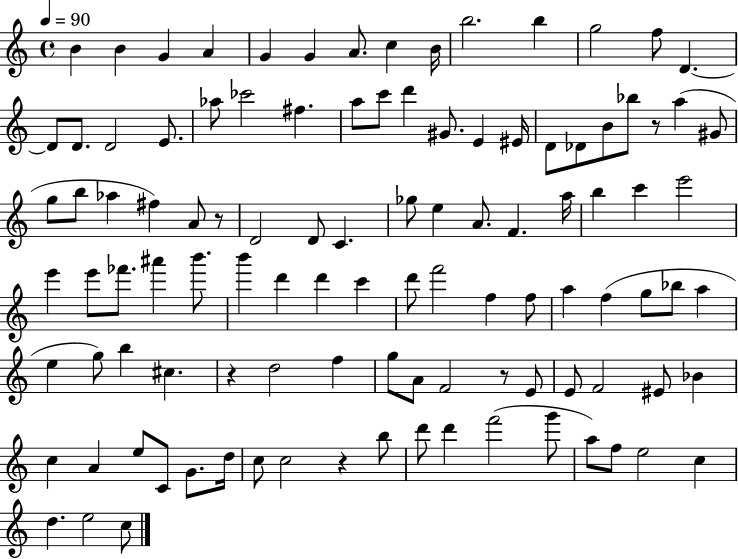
{
  \clef treble
  \time 4/4
  \defaultTimeSignature
  \key c \major
  \tempo 4 = 90
  b'4 b'4 g'4 a'4 | g'4 g'4 a'8. c''4 b'16 | b''2. b''4 | g''2 f''8 d'4.~ | \break d'8 d'8. d'2 e'8. | aes''8 ces'''2 fis''4. | a''8 c'''8 d'''4 gis'8. e'4 eis'16 | d'8 des'8 b'8 bes''8 r8 a''4( gis'8 | \break g''8 b''8 aes''4 fis''4) a'8 r8 | d'2 d'8 c'4. | ges''8 e''4 a'8. f'4. a''16 | b''4 c'''4 e'''2 | \break e'''4 e'''8 fes'''8. ais'''4 b'''8. | b'''4 d'''4 d'''4 c'''4 | d'''8 f'''2 f''4 f''8 | a''4 f''4( g''8 bes''8 a''4 | \break e''4 g''8) b''4 cis''4. | r4 d''2 f''4 | g''8 a'8 f'2 r8 e'8 | e'8 f'2 eis'8 bes'4 | \break c''4 a'4 e''8 c'8 g'8. d''16 | c''8 c''2 r4 b''8 | d'''8 d'''4 f'''2( g'''8 | a''8) f''8 e''2 c''4 | \break d''4. e''2 c''8 | \bar "|."
}